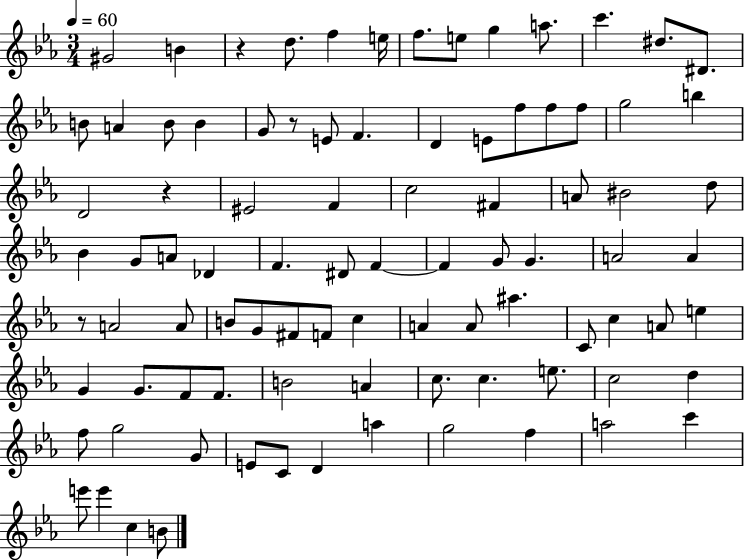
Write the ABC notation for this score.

X:1
T:
M:3/4
L:1/8
Q:1/4=60
K:Eb
^G4 =B2 | z2 d3/2 f2 =e/2 | f3/2 =e g2 =a3/2 | c'3 ^d3/2 ^D3/2 |
=B =A2 =B =B2 | G z =E F3 | D2 =E f f f | g4 =b2 |
D4 z2 | ^E4 F2 | c4 ^F2 | =A ^B4 d |
B2 G =A _D2 | F3 ^D F2- | F2 G G3 | =A4 =A2 |
z =A4 =A | =B G ^F =F c2 | =A2 =A ^a3 | C c2 =A =e2 |
G2 G3/2 F F3/2 | =B4 =A2 | c3/2 c3 =e3/2 | c4 d2 |
f g4 G | =E C D2 =a2 | g4 f2 | =a4 c'2 |
=e' =e'2 c2 =B |]